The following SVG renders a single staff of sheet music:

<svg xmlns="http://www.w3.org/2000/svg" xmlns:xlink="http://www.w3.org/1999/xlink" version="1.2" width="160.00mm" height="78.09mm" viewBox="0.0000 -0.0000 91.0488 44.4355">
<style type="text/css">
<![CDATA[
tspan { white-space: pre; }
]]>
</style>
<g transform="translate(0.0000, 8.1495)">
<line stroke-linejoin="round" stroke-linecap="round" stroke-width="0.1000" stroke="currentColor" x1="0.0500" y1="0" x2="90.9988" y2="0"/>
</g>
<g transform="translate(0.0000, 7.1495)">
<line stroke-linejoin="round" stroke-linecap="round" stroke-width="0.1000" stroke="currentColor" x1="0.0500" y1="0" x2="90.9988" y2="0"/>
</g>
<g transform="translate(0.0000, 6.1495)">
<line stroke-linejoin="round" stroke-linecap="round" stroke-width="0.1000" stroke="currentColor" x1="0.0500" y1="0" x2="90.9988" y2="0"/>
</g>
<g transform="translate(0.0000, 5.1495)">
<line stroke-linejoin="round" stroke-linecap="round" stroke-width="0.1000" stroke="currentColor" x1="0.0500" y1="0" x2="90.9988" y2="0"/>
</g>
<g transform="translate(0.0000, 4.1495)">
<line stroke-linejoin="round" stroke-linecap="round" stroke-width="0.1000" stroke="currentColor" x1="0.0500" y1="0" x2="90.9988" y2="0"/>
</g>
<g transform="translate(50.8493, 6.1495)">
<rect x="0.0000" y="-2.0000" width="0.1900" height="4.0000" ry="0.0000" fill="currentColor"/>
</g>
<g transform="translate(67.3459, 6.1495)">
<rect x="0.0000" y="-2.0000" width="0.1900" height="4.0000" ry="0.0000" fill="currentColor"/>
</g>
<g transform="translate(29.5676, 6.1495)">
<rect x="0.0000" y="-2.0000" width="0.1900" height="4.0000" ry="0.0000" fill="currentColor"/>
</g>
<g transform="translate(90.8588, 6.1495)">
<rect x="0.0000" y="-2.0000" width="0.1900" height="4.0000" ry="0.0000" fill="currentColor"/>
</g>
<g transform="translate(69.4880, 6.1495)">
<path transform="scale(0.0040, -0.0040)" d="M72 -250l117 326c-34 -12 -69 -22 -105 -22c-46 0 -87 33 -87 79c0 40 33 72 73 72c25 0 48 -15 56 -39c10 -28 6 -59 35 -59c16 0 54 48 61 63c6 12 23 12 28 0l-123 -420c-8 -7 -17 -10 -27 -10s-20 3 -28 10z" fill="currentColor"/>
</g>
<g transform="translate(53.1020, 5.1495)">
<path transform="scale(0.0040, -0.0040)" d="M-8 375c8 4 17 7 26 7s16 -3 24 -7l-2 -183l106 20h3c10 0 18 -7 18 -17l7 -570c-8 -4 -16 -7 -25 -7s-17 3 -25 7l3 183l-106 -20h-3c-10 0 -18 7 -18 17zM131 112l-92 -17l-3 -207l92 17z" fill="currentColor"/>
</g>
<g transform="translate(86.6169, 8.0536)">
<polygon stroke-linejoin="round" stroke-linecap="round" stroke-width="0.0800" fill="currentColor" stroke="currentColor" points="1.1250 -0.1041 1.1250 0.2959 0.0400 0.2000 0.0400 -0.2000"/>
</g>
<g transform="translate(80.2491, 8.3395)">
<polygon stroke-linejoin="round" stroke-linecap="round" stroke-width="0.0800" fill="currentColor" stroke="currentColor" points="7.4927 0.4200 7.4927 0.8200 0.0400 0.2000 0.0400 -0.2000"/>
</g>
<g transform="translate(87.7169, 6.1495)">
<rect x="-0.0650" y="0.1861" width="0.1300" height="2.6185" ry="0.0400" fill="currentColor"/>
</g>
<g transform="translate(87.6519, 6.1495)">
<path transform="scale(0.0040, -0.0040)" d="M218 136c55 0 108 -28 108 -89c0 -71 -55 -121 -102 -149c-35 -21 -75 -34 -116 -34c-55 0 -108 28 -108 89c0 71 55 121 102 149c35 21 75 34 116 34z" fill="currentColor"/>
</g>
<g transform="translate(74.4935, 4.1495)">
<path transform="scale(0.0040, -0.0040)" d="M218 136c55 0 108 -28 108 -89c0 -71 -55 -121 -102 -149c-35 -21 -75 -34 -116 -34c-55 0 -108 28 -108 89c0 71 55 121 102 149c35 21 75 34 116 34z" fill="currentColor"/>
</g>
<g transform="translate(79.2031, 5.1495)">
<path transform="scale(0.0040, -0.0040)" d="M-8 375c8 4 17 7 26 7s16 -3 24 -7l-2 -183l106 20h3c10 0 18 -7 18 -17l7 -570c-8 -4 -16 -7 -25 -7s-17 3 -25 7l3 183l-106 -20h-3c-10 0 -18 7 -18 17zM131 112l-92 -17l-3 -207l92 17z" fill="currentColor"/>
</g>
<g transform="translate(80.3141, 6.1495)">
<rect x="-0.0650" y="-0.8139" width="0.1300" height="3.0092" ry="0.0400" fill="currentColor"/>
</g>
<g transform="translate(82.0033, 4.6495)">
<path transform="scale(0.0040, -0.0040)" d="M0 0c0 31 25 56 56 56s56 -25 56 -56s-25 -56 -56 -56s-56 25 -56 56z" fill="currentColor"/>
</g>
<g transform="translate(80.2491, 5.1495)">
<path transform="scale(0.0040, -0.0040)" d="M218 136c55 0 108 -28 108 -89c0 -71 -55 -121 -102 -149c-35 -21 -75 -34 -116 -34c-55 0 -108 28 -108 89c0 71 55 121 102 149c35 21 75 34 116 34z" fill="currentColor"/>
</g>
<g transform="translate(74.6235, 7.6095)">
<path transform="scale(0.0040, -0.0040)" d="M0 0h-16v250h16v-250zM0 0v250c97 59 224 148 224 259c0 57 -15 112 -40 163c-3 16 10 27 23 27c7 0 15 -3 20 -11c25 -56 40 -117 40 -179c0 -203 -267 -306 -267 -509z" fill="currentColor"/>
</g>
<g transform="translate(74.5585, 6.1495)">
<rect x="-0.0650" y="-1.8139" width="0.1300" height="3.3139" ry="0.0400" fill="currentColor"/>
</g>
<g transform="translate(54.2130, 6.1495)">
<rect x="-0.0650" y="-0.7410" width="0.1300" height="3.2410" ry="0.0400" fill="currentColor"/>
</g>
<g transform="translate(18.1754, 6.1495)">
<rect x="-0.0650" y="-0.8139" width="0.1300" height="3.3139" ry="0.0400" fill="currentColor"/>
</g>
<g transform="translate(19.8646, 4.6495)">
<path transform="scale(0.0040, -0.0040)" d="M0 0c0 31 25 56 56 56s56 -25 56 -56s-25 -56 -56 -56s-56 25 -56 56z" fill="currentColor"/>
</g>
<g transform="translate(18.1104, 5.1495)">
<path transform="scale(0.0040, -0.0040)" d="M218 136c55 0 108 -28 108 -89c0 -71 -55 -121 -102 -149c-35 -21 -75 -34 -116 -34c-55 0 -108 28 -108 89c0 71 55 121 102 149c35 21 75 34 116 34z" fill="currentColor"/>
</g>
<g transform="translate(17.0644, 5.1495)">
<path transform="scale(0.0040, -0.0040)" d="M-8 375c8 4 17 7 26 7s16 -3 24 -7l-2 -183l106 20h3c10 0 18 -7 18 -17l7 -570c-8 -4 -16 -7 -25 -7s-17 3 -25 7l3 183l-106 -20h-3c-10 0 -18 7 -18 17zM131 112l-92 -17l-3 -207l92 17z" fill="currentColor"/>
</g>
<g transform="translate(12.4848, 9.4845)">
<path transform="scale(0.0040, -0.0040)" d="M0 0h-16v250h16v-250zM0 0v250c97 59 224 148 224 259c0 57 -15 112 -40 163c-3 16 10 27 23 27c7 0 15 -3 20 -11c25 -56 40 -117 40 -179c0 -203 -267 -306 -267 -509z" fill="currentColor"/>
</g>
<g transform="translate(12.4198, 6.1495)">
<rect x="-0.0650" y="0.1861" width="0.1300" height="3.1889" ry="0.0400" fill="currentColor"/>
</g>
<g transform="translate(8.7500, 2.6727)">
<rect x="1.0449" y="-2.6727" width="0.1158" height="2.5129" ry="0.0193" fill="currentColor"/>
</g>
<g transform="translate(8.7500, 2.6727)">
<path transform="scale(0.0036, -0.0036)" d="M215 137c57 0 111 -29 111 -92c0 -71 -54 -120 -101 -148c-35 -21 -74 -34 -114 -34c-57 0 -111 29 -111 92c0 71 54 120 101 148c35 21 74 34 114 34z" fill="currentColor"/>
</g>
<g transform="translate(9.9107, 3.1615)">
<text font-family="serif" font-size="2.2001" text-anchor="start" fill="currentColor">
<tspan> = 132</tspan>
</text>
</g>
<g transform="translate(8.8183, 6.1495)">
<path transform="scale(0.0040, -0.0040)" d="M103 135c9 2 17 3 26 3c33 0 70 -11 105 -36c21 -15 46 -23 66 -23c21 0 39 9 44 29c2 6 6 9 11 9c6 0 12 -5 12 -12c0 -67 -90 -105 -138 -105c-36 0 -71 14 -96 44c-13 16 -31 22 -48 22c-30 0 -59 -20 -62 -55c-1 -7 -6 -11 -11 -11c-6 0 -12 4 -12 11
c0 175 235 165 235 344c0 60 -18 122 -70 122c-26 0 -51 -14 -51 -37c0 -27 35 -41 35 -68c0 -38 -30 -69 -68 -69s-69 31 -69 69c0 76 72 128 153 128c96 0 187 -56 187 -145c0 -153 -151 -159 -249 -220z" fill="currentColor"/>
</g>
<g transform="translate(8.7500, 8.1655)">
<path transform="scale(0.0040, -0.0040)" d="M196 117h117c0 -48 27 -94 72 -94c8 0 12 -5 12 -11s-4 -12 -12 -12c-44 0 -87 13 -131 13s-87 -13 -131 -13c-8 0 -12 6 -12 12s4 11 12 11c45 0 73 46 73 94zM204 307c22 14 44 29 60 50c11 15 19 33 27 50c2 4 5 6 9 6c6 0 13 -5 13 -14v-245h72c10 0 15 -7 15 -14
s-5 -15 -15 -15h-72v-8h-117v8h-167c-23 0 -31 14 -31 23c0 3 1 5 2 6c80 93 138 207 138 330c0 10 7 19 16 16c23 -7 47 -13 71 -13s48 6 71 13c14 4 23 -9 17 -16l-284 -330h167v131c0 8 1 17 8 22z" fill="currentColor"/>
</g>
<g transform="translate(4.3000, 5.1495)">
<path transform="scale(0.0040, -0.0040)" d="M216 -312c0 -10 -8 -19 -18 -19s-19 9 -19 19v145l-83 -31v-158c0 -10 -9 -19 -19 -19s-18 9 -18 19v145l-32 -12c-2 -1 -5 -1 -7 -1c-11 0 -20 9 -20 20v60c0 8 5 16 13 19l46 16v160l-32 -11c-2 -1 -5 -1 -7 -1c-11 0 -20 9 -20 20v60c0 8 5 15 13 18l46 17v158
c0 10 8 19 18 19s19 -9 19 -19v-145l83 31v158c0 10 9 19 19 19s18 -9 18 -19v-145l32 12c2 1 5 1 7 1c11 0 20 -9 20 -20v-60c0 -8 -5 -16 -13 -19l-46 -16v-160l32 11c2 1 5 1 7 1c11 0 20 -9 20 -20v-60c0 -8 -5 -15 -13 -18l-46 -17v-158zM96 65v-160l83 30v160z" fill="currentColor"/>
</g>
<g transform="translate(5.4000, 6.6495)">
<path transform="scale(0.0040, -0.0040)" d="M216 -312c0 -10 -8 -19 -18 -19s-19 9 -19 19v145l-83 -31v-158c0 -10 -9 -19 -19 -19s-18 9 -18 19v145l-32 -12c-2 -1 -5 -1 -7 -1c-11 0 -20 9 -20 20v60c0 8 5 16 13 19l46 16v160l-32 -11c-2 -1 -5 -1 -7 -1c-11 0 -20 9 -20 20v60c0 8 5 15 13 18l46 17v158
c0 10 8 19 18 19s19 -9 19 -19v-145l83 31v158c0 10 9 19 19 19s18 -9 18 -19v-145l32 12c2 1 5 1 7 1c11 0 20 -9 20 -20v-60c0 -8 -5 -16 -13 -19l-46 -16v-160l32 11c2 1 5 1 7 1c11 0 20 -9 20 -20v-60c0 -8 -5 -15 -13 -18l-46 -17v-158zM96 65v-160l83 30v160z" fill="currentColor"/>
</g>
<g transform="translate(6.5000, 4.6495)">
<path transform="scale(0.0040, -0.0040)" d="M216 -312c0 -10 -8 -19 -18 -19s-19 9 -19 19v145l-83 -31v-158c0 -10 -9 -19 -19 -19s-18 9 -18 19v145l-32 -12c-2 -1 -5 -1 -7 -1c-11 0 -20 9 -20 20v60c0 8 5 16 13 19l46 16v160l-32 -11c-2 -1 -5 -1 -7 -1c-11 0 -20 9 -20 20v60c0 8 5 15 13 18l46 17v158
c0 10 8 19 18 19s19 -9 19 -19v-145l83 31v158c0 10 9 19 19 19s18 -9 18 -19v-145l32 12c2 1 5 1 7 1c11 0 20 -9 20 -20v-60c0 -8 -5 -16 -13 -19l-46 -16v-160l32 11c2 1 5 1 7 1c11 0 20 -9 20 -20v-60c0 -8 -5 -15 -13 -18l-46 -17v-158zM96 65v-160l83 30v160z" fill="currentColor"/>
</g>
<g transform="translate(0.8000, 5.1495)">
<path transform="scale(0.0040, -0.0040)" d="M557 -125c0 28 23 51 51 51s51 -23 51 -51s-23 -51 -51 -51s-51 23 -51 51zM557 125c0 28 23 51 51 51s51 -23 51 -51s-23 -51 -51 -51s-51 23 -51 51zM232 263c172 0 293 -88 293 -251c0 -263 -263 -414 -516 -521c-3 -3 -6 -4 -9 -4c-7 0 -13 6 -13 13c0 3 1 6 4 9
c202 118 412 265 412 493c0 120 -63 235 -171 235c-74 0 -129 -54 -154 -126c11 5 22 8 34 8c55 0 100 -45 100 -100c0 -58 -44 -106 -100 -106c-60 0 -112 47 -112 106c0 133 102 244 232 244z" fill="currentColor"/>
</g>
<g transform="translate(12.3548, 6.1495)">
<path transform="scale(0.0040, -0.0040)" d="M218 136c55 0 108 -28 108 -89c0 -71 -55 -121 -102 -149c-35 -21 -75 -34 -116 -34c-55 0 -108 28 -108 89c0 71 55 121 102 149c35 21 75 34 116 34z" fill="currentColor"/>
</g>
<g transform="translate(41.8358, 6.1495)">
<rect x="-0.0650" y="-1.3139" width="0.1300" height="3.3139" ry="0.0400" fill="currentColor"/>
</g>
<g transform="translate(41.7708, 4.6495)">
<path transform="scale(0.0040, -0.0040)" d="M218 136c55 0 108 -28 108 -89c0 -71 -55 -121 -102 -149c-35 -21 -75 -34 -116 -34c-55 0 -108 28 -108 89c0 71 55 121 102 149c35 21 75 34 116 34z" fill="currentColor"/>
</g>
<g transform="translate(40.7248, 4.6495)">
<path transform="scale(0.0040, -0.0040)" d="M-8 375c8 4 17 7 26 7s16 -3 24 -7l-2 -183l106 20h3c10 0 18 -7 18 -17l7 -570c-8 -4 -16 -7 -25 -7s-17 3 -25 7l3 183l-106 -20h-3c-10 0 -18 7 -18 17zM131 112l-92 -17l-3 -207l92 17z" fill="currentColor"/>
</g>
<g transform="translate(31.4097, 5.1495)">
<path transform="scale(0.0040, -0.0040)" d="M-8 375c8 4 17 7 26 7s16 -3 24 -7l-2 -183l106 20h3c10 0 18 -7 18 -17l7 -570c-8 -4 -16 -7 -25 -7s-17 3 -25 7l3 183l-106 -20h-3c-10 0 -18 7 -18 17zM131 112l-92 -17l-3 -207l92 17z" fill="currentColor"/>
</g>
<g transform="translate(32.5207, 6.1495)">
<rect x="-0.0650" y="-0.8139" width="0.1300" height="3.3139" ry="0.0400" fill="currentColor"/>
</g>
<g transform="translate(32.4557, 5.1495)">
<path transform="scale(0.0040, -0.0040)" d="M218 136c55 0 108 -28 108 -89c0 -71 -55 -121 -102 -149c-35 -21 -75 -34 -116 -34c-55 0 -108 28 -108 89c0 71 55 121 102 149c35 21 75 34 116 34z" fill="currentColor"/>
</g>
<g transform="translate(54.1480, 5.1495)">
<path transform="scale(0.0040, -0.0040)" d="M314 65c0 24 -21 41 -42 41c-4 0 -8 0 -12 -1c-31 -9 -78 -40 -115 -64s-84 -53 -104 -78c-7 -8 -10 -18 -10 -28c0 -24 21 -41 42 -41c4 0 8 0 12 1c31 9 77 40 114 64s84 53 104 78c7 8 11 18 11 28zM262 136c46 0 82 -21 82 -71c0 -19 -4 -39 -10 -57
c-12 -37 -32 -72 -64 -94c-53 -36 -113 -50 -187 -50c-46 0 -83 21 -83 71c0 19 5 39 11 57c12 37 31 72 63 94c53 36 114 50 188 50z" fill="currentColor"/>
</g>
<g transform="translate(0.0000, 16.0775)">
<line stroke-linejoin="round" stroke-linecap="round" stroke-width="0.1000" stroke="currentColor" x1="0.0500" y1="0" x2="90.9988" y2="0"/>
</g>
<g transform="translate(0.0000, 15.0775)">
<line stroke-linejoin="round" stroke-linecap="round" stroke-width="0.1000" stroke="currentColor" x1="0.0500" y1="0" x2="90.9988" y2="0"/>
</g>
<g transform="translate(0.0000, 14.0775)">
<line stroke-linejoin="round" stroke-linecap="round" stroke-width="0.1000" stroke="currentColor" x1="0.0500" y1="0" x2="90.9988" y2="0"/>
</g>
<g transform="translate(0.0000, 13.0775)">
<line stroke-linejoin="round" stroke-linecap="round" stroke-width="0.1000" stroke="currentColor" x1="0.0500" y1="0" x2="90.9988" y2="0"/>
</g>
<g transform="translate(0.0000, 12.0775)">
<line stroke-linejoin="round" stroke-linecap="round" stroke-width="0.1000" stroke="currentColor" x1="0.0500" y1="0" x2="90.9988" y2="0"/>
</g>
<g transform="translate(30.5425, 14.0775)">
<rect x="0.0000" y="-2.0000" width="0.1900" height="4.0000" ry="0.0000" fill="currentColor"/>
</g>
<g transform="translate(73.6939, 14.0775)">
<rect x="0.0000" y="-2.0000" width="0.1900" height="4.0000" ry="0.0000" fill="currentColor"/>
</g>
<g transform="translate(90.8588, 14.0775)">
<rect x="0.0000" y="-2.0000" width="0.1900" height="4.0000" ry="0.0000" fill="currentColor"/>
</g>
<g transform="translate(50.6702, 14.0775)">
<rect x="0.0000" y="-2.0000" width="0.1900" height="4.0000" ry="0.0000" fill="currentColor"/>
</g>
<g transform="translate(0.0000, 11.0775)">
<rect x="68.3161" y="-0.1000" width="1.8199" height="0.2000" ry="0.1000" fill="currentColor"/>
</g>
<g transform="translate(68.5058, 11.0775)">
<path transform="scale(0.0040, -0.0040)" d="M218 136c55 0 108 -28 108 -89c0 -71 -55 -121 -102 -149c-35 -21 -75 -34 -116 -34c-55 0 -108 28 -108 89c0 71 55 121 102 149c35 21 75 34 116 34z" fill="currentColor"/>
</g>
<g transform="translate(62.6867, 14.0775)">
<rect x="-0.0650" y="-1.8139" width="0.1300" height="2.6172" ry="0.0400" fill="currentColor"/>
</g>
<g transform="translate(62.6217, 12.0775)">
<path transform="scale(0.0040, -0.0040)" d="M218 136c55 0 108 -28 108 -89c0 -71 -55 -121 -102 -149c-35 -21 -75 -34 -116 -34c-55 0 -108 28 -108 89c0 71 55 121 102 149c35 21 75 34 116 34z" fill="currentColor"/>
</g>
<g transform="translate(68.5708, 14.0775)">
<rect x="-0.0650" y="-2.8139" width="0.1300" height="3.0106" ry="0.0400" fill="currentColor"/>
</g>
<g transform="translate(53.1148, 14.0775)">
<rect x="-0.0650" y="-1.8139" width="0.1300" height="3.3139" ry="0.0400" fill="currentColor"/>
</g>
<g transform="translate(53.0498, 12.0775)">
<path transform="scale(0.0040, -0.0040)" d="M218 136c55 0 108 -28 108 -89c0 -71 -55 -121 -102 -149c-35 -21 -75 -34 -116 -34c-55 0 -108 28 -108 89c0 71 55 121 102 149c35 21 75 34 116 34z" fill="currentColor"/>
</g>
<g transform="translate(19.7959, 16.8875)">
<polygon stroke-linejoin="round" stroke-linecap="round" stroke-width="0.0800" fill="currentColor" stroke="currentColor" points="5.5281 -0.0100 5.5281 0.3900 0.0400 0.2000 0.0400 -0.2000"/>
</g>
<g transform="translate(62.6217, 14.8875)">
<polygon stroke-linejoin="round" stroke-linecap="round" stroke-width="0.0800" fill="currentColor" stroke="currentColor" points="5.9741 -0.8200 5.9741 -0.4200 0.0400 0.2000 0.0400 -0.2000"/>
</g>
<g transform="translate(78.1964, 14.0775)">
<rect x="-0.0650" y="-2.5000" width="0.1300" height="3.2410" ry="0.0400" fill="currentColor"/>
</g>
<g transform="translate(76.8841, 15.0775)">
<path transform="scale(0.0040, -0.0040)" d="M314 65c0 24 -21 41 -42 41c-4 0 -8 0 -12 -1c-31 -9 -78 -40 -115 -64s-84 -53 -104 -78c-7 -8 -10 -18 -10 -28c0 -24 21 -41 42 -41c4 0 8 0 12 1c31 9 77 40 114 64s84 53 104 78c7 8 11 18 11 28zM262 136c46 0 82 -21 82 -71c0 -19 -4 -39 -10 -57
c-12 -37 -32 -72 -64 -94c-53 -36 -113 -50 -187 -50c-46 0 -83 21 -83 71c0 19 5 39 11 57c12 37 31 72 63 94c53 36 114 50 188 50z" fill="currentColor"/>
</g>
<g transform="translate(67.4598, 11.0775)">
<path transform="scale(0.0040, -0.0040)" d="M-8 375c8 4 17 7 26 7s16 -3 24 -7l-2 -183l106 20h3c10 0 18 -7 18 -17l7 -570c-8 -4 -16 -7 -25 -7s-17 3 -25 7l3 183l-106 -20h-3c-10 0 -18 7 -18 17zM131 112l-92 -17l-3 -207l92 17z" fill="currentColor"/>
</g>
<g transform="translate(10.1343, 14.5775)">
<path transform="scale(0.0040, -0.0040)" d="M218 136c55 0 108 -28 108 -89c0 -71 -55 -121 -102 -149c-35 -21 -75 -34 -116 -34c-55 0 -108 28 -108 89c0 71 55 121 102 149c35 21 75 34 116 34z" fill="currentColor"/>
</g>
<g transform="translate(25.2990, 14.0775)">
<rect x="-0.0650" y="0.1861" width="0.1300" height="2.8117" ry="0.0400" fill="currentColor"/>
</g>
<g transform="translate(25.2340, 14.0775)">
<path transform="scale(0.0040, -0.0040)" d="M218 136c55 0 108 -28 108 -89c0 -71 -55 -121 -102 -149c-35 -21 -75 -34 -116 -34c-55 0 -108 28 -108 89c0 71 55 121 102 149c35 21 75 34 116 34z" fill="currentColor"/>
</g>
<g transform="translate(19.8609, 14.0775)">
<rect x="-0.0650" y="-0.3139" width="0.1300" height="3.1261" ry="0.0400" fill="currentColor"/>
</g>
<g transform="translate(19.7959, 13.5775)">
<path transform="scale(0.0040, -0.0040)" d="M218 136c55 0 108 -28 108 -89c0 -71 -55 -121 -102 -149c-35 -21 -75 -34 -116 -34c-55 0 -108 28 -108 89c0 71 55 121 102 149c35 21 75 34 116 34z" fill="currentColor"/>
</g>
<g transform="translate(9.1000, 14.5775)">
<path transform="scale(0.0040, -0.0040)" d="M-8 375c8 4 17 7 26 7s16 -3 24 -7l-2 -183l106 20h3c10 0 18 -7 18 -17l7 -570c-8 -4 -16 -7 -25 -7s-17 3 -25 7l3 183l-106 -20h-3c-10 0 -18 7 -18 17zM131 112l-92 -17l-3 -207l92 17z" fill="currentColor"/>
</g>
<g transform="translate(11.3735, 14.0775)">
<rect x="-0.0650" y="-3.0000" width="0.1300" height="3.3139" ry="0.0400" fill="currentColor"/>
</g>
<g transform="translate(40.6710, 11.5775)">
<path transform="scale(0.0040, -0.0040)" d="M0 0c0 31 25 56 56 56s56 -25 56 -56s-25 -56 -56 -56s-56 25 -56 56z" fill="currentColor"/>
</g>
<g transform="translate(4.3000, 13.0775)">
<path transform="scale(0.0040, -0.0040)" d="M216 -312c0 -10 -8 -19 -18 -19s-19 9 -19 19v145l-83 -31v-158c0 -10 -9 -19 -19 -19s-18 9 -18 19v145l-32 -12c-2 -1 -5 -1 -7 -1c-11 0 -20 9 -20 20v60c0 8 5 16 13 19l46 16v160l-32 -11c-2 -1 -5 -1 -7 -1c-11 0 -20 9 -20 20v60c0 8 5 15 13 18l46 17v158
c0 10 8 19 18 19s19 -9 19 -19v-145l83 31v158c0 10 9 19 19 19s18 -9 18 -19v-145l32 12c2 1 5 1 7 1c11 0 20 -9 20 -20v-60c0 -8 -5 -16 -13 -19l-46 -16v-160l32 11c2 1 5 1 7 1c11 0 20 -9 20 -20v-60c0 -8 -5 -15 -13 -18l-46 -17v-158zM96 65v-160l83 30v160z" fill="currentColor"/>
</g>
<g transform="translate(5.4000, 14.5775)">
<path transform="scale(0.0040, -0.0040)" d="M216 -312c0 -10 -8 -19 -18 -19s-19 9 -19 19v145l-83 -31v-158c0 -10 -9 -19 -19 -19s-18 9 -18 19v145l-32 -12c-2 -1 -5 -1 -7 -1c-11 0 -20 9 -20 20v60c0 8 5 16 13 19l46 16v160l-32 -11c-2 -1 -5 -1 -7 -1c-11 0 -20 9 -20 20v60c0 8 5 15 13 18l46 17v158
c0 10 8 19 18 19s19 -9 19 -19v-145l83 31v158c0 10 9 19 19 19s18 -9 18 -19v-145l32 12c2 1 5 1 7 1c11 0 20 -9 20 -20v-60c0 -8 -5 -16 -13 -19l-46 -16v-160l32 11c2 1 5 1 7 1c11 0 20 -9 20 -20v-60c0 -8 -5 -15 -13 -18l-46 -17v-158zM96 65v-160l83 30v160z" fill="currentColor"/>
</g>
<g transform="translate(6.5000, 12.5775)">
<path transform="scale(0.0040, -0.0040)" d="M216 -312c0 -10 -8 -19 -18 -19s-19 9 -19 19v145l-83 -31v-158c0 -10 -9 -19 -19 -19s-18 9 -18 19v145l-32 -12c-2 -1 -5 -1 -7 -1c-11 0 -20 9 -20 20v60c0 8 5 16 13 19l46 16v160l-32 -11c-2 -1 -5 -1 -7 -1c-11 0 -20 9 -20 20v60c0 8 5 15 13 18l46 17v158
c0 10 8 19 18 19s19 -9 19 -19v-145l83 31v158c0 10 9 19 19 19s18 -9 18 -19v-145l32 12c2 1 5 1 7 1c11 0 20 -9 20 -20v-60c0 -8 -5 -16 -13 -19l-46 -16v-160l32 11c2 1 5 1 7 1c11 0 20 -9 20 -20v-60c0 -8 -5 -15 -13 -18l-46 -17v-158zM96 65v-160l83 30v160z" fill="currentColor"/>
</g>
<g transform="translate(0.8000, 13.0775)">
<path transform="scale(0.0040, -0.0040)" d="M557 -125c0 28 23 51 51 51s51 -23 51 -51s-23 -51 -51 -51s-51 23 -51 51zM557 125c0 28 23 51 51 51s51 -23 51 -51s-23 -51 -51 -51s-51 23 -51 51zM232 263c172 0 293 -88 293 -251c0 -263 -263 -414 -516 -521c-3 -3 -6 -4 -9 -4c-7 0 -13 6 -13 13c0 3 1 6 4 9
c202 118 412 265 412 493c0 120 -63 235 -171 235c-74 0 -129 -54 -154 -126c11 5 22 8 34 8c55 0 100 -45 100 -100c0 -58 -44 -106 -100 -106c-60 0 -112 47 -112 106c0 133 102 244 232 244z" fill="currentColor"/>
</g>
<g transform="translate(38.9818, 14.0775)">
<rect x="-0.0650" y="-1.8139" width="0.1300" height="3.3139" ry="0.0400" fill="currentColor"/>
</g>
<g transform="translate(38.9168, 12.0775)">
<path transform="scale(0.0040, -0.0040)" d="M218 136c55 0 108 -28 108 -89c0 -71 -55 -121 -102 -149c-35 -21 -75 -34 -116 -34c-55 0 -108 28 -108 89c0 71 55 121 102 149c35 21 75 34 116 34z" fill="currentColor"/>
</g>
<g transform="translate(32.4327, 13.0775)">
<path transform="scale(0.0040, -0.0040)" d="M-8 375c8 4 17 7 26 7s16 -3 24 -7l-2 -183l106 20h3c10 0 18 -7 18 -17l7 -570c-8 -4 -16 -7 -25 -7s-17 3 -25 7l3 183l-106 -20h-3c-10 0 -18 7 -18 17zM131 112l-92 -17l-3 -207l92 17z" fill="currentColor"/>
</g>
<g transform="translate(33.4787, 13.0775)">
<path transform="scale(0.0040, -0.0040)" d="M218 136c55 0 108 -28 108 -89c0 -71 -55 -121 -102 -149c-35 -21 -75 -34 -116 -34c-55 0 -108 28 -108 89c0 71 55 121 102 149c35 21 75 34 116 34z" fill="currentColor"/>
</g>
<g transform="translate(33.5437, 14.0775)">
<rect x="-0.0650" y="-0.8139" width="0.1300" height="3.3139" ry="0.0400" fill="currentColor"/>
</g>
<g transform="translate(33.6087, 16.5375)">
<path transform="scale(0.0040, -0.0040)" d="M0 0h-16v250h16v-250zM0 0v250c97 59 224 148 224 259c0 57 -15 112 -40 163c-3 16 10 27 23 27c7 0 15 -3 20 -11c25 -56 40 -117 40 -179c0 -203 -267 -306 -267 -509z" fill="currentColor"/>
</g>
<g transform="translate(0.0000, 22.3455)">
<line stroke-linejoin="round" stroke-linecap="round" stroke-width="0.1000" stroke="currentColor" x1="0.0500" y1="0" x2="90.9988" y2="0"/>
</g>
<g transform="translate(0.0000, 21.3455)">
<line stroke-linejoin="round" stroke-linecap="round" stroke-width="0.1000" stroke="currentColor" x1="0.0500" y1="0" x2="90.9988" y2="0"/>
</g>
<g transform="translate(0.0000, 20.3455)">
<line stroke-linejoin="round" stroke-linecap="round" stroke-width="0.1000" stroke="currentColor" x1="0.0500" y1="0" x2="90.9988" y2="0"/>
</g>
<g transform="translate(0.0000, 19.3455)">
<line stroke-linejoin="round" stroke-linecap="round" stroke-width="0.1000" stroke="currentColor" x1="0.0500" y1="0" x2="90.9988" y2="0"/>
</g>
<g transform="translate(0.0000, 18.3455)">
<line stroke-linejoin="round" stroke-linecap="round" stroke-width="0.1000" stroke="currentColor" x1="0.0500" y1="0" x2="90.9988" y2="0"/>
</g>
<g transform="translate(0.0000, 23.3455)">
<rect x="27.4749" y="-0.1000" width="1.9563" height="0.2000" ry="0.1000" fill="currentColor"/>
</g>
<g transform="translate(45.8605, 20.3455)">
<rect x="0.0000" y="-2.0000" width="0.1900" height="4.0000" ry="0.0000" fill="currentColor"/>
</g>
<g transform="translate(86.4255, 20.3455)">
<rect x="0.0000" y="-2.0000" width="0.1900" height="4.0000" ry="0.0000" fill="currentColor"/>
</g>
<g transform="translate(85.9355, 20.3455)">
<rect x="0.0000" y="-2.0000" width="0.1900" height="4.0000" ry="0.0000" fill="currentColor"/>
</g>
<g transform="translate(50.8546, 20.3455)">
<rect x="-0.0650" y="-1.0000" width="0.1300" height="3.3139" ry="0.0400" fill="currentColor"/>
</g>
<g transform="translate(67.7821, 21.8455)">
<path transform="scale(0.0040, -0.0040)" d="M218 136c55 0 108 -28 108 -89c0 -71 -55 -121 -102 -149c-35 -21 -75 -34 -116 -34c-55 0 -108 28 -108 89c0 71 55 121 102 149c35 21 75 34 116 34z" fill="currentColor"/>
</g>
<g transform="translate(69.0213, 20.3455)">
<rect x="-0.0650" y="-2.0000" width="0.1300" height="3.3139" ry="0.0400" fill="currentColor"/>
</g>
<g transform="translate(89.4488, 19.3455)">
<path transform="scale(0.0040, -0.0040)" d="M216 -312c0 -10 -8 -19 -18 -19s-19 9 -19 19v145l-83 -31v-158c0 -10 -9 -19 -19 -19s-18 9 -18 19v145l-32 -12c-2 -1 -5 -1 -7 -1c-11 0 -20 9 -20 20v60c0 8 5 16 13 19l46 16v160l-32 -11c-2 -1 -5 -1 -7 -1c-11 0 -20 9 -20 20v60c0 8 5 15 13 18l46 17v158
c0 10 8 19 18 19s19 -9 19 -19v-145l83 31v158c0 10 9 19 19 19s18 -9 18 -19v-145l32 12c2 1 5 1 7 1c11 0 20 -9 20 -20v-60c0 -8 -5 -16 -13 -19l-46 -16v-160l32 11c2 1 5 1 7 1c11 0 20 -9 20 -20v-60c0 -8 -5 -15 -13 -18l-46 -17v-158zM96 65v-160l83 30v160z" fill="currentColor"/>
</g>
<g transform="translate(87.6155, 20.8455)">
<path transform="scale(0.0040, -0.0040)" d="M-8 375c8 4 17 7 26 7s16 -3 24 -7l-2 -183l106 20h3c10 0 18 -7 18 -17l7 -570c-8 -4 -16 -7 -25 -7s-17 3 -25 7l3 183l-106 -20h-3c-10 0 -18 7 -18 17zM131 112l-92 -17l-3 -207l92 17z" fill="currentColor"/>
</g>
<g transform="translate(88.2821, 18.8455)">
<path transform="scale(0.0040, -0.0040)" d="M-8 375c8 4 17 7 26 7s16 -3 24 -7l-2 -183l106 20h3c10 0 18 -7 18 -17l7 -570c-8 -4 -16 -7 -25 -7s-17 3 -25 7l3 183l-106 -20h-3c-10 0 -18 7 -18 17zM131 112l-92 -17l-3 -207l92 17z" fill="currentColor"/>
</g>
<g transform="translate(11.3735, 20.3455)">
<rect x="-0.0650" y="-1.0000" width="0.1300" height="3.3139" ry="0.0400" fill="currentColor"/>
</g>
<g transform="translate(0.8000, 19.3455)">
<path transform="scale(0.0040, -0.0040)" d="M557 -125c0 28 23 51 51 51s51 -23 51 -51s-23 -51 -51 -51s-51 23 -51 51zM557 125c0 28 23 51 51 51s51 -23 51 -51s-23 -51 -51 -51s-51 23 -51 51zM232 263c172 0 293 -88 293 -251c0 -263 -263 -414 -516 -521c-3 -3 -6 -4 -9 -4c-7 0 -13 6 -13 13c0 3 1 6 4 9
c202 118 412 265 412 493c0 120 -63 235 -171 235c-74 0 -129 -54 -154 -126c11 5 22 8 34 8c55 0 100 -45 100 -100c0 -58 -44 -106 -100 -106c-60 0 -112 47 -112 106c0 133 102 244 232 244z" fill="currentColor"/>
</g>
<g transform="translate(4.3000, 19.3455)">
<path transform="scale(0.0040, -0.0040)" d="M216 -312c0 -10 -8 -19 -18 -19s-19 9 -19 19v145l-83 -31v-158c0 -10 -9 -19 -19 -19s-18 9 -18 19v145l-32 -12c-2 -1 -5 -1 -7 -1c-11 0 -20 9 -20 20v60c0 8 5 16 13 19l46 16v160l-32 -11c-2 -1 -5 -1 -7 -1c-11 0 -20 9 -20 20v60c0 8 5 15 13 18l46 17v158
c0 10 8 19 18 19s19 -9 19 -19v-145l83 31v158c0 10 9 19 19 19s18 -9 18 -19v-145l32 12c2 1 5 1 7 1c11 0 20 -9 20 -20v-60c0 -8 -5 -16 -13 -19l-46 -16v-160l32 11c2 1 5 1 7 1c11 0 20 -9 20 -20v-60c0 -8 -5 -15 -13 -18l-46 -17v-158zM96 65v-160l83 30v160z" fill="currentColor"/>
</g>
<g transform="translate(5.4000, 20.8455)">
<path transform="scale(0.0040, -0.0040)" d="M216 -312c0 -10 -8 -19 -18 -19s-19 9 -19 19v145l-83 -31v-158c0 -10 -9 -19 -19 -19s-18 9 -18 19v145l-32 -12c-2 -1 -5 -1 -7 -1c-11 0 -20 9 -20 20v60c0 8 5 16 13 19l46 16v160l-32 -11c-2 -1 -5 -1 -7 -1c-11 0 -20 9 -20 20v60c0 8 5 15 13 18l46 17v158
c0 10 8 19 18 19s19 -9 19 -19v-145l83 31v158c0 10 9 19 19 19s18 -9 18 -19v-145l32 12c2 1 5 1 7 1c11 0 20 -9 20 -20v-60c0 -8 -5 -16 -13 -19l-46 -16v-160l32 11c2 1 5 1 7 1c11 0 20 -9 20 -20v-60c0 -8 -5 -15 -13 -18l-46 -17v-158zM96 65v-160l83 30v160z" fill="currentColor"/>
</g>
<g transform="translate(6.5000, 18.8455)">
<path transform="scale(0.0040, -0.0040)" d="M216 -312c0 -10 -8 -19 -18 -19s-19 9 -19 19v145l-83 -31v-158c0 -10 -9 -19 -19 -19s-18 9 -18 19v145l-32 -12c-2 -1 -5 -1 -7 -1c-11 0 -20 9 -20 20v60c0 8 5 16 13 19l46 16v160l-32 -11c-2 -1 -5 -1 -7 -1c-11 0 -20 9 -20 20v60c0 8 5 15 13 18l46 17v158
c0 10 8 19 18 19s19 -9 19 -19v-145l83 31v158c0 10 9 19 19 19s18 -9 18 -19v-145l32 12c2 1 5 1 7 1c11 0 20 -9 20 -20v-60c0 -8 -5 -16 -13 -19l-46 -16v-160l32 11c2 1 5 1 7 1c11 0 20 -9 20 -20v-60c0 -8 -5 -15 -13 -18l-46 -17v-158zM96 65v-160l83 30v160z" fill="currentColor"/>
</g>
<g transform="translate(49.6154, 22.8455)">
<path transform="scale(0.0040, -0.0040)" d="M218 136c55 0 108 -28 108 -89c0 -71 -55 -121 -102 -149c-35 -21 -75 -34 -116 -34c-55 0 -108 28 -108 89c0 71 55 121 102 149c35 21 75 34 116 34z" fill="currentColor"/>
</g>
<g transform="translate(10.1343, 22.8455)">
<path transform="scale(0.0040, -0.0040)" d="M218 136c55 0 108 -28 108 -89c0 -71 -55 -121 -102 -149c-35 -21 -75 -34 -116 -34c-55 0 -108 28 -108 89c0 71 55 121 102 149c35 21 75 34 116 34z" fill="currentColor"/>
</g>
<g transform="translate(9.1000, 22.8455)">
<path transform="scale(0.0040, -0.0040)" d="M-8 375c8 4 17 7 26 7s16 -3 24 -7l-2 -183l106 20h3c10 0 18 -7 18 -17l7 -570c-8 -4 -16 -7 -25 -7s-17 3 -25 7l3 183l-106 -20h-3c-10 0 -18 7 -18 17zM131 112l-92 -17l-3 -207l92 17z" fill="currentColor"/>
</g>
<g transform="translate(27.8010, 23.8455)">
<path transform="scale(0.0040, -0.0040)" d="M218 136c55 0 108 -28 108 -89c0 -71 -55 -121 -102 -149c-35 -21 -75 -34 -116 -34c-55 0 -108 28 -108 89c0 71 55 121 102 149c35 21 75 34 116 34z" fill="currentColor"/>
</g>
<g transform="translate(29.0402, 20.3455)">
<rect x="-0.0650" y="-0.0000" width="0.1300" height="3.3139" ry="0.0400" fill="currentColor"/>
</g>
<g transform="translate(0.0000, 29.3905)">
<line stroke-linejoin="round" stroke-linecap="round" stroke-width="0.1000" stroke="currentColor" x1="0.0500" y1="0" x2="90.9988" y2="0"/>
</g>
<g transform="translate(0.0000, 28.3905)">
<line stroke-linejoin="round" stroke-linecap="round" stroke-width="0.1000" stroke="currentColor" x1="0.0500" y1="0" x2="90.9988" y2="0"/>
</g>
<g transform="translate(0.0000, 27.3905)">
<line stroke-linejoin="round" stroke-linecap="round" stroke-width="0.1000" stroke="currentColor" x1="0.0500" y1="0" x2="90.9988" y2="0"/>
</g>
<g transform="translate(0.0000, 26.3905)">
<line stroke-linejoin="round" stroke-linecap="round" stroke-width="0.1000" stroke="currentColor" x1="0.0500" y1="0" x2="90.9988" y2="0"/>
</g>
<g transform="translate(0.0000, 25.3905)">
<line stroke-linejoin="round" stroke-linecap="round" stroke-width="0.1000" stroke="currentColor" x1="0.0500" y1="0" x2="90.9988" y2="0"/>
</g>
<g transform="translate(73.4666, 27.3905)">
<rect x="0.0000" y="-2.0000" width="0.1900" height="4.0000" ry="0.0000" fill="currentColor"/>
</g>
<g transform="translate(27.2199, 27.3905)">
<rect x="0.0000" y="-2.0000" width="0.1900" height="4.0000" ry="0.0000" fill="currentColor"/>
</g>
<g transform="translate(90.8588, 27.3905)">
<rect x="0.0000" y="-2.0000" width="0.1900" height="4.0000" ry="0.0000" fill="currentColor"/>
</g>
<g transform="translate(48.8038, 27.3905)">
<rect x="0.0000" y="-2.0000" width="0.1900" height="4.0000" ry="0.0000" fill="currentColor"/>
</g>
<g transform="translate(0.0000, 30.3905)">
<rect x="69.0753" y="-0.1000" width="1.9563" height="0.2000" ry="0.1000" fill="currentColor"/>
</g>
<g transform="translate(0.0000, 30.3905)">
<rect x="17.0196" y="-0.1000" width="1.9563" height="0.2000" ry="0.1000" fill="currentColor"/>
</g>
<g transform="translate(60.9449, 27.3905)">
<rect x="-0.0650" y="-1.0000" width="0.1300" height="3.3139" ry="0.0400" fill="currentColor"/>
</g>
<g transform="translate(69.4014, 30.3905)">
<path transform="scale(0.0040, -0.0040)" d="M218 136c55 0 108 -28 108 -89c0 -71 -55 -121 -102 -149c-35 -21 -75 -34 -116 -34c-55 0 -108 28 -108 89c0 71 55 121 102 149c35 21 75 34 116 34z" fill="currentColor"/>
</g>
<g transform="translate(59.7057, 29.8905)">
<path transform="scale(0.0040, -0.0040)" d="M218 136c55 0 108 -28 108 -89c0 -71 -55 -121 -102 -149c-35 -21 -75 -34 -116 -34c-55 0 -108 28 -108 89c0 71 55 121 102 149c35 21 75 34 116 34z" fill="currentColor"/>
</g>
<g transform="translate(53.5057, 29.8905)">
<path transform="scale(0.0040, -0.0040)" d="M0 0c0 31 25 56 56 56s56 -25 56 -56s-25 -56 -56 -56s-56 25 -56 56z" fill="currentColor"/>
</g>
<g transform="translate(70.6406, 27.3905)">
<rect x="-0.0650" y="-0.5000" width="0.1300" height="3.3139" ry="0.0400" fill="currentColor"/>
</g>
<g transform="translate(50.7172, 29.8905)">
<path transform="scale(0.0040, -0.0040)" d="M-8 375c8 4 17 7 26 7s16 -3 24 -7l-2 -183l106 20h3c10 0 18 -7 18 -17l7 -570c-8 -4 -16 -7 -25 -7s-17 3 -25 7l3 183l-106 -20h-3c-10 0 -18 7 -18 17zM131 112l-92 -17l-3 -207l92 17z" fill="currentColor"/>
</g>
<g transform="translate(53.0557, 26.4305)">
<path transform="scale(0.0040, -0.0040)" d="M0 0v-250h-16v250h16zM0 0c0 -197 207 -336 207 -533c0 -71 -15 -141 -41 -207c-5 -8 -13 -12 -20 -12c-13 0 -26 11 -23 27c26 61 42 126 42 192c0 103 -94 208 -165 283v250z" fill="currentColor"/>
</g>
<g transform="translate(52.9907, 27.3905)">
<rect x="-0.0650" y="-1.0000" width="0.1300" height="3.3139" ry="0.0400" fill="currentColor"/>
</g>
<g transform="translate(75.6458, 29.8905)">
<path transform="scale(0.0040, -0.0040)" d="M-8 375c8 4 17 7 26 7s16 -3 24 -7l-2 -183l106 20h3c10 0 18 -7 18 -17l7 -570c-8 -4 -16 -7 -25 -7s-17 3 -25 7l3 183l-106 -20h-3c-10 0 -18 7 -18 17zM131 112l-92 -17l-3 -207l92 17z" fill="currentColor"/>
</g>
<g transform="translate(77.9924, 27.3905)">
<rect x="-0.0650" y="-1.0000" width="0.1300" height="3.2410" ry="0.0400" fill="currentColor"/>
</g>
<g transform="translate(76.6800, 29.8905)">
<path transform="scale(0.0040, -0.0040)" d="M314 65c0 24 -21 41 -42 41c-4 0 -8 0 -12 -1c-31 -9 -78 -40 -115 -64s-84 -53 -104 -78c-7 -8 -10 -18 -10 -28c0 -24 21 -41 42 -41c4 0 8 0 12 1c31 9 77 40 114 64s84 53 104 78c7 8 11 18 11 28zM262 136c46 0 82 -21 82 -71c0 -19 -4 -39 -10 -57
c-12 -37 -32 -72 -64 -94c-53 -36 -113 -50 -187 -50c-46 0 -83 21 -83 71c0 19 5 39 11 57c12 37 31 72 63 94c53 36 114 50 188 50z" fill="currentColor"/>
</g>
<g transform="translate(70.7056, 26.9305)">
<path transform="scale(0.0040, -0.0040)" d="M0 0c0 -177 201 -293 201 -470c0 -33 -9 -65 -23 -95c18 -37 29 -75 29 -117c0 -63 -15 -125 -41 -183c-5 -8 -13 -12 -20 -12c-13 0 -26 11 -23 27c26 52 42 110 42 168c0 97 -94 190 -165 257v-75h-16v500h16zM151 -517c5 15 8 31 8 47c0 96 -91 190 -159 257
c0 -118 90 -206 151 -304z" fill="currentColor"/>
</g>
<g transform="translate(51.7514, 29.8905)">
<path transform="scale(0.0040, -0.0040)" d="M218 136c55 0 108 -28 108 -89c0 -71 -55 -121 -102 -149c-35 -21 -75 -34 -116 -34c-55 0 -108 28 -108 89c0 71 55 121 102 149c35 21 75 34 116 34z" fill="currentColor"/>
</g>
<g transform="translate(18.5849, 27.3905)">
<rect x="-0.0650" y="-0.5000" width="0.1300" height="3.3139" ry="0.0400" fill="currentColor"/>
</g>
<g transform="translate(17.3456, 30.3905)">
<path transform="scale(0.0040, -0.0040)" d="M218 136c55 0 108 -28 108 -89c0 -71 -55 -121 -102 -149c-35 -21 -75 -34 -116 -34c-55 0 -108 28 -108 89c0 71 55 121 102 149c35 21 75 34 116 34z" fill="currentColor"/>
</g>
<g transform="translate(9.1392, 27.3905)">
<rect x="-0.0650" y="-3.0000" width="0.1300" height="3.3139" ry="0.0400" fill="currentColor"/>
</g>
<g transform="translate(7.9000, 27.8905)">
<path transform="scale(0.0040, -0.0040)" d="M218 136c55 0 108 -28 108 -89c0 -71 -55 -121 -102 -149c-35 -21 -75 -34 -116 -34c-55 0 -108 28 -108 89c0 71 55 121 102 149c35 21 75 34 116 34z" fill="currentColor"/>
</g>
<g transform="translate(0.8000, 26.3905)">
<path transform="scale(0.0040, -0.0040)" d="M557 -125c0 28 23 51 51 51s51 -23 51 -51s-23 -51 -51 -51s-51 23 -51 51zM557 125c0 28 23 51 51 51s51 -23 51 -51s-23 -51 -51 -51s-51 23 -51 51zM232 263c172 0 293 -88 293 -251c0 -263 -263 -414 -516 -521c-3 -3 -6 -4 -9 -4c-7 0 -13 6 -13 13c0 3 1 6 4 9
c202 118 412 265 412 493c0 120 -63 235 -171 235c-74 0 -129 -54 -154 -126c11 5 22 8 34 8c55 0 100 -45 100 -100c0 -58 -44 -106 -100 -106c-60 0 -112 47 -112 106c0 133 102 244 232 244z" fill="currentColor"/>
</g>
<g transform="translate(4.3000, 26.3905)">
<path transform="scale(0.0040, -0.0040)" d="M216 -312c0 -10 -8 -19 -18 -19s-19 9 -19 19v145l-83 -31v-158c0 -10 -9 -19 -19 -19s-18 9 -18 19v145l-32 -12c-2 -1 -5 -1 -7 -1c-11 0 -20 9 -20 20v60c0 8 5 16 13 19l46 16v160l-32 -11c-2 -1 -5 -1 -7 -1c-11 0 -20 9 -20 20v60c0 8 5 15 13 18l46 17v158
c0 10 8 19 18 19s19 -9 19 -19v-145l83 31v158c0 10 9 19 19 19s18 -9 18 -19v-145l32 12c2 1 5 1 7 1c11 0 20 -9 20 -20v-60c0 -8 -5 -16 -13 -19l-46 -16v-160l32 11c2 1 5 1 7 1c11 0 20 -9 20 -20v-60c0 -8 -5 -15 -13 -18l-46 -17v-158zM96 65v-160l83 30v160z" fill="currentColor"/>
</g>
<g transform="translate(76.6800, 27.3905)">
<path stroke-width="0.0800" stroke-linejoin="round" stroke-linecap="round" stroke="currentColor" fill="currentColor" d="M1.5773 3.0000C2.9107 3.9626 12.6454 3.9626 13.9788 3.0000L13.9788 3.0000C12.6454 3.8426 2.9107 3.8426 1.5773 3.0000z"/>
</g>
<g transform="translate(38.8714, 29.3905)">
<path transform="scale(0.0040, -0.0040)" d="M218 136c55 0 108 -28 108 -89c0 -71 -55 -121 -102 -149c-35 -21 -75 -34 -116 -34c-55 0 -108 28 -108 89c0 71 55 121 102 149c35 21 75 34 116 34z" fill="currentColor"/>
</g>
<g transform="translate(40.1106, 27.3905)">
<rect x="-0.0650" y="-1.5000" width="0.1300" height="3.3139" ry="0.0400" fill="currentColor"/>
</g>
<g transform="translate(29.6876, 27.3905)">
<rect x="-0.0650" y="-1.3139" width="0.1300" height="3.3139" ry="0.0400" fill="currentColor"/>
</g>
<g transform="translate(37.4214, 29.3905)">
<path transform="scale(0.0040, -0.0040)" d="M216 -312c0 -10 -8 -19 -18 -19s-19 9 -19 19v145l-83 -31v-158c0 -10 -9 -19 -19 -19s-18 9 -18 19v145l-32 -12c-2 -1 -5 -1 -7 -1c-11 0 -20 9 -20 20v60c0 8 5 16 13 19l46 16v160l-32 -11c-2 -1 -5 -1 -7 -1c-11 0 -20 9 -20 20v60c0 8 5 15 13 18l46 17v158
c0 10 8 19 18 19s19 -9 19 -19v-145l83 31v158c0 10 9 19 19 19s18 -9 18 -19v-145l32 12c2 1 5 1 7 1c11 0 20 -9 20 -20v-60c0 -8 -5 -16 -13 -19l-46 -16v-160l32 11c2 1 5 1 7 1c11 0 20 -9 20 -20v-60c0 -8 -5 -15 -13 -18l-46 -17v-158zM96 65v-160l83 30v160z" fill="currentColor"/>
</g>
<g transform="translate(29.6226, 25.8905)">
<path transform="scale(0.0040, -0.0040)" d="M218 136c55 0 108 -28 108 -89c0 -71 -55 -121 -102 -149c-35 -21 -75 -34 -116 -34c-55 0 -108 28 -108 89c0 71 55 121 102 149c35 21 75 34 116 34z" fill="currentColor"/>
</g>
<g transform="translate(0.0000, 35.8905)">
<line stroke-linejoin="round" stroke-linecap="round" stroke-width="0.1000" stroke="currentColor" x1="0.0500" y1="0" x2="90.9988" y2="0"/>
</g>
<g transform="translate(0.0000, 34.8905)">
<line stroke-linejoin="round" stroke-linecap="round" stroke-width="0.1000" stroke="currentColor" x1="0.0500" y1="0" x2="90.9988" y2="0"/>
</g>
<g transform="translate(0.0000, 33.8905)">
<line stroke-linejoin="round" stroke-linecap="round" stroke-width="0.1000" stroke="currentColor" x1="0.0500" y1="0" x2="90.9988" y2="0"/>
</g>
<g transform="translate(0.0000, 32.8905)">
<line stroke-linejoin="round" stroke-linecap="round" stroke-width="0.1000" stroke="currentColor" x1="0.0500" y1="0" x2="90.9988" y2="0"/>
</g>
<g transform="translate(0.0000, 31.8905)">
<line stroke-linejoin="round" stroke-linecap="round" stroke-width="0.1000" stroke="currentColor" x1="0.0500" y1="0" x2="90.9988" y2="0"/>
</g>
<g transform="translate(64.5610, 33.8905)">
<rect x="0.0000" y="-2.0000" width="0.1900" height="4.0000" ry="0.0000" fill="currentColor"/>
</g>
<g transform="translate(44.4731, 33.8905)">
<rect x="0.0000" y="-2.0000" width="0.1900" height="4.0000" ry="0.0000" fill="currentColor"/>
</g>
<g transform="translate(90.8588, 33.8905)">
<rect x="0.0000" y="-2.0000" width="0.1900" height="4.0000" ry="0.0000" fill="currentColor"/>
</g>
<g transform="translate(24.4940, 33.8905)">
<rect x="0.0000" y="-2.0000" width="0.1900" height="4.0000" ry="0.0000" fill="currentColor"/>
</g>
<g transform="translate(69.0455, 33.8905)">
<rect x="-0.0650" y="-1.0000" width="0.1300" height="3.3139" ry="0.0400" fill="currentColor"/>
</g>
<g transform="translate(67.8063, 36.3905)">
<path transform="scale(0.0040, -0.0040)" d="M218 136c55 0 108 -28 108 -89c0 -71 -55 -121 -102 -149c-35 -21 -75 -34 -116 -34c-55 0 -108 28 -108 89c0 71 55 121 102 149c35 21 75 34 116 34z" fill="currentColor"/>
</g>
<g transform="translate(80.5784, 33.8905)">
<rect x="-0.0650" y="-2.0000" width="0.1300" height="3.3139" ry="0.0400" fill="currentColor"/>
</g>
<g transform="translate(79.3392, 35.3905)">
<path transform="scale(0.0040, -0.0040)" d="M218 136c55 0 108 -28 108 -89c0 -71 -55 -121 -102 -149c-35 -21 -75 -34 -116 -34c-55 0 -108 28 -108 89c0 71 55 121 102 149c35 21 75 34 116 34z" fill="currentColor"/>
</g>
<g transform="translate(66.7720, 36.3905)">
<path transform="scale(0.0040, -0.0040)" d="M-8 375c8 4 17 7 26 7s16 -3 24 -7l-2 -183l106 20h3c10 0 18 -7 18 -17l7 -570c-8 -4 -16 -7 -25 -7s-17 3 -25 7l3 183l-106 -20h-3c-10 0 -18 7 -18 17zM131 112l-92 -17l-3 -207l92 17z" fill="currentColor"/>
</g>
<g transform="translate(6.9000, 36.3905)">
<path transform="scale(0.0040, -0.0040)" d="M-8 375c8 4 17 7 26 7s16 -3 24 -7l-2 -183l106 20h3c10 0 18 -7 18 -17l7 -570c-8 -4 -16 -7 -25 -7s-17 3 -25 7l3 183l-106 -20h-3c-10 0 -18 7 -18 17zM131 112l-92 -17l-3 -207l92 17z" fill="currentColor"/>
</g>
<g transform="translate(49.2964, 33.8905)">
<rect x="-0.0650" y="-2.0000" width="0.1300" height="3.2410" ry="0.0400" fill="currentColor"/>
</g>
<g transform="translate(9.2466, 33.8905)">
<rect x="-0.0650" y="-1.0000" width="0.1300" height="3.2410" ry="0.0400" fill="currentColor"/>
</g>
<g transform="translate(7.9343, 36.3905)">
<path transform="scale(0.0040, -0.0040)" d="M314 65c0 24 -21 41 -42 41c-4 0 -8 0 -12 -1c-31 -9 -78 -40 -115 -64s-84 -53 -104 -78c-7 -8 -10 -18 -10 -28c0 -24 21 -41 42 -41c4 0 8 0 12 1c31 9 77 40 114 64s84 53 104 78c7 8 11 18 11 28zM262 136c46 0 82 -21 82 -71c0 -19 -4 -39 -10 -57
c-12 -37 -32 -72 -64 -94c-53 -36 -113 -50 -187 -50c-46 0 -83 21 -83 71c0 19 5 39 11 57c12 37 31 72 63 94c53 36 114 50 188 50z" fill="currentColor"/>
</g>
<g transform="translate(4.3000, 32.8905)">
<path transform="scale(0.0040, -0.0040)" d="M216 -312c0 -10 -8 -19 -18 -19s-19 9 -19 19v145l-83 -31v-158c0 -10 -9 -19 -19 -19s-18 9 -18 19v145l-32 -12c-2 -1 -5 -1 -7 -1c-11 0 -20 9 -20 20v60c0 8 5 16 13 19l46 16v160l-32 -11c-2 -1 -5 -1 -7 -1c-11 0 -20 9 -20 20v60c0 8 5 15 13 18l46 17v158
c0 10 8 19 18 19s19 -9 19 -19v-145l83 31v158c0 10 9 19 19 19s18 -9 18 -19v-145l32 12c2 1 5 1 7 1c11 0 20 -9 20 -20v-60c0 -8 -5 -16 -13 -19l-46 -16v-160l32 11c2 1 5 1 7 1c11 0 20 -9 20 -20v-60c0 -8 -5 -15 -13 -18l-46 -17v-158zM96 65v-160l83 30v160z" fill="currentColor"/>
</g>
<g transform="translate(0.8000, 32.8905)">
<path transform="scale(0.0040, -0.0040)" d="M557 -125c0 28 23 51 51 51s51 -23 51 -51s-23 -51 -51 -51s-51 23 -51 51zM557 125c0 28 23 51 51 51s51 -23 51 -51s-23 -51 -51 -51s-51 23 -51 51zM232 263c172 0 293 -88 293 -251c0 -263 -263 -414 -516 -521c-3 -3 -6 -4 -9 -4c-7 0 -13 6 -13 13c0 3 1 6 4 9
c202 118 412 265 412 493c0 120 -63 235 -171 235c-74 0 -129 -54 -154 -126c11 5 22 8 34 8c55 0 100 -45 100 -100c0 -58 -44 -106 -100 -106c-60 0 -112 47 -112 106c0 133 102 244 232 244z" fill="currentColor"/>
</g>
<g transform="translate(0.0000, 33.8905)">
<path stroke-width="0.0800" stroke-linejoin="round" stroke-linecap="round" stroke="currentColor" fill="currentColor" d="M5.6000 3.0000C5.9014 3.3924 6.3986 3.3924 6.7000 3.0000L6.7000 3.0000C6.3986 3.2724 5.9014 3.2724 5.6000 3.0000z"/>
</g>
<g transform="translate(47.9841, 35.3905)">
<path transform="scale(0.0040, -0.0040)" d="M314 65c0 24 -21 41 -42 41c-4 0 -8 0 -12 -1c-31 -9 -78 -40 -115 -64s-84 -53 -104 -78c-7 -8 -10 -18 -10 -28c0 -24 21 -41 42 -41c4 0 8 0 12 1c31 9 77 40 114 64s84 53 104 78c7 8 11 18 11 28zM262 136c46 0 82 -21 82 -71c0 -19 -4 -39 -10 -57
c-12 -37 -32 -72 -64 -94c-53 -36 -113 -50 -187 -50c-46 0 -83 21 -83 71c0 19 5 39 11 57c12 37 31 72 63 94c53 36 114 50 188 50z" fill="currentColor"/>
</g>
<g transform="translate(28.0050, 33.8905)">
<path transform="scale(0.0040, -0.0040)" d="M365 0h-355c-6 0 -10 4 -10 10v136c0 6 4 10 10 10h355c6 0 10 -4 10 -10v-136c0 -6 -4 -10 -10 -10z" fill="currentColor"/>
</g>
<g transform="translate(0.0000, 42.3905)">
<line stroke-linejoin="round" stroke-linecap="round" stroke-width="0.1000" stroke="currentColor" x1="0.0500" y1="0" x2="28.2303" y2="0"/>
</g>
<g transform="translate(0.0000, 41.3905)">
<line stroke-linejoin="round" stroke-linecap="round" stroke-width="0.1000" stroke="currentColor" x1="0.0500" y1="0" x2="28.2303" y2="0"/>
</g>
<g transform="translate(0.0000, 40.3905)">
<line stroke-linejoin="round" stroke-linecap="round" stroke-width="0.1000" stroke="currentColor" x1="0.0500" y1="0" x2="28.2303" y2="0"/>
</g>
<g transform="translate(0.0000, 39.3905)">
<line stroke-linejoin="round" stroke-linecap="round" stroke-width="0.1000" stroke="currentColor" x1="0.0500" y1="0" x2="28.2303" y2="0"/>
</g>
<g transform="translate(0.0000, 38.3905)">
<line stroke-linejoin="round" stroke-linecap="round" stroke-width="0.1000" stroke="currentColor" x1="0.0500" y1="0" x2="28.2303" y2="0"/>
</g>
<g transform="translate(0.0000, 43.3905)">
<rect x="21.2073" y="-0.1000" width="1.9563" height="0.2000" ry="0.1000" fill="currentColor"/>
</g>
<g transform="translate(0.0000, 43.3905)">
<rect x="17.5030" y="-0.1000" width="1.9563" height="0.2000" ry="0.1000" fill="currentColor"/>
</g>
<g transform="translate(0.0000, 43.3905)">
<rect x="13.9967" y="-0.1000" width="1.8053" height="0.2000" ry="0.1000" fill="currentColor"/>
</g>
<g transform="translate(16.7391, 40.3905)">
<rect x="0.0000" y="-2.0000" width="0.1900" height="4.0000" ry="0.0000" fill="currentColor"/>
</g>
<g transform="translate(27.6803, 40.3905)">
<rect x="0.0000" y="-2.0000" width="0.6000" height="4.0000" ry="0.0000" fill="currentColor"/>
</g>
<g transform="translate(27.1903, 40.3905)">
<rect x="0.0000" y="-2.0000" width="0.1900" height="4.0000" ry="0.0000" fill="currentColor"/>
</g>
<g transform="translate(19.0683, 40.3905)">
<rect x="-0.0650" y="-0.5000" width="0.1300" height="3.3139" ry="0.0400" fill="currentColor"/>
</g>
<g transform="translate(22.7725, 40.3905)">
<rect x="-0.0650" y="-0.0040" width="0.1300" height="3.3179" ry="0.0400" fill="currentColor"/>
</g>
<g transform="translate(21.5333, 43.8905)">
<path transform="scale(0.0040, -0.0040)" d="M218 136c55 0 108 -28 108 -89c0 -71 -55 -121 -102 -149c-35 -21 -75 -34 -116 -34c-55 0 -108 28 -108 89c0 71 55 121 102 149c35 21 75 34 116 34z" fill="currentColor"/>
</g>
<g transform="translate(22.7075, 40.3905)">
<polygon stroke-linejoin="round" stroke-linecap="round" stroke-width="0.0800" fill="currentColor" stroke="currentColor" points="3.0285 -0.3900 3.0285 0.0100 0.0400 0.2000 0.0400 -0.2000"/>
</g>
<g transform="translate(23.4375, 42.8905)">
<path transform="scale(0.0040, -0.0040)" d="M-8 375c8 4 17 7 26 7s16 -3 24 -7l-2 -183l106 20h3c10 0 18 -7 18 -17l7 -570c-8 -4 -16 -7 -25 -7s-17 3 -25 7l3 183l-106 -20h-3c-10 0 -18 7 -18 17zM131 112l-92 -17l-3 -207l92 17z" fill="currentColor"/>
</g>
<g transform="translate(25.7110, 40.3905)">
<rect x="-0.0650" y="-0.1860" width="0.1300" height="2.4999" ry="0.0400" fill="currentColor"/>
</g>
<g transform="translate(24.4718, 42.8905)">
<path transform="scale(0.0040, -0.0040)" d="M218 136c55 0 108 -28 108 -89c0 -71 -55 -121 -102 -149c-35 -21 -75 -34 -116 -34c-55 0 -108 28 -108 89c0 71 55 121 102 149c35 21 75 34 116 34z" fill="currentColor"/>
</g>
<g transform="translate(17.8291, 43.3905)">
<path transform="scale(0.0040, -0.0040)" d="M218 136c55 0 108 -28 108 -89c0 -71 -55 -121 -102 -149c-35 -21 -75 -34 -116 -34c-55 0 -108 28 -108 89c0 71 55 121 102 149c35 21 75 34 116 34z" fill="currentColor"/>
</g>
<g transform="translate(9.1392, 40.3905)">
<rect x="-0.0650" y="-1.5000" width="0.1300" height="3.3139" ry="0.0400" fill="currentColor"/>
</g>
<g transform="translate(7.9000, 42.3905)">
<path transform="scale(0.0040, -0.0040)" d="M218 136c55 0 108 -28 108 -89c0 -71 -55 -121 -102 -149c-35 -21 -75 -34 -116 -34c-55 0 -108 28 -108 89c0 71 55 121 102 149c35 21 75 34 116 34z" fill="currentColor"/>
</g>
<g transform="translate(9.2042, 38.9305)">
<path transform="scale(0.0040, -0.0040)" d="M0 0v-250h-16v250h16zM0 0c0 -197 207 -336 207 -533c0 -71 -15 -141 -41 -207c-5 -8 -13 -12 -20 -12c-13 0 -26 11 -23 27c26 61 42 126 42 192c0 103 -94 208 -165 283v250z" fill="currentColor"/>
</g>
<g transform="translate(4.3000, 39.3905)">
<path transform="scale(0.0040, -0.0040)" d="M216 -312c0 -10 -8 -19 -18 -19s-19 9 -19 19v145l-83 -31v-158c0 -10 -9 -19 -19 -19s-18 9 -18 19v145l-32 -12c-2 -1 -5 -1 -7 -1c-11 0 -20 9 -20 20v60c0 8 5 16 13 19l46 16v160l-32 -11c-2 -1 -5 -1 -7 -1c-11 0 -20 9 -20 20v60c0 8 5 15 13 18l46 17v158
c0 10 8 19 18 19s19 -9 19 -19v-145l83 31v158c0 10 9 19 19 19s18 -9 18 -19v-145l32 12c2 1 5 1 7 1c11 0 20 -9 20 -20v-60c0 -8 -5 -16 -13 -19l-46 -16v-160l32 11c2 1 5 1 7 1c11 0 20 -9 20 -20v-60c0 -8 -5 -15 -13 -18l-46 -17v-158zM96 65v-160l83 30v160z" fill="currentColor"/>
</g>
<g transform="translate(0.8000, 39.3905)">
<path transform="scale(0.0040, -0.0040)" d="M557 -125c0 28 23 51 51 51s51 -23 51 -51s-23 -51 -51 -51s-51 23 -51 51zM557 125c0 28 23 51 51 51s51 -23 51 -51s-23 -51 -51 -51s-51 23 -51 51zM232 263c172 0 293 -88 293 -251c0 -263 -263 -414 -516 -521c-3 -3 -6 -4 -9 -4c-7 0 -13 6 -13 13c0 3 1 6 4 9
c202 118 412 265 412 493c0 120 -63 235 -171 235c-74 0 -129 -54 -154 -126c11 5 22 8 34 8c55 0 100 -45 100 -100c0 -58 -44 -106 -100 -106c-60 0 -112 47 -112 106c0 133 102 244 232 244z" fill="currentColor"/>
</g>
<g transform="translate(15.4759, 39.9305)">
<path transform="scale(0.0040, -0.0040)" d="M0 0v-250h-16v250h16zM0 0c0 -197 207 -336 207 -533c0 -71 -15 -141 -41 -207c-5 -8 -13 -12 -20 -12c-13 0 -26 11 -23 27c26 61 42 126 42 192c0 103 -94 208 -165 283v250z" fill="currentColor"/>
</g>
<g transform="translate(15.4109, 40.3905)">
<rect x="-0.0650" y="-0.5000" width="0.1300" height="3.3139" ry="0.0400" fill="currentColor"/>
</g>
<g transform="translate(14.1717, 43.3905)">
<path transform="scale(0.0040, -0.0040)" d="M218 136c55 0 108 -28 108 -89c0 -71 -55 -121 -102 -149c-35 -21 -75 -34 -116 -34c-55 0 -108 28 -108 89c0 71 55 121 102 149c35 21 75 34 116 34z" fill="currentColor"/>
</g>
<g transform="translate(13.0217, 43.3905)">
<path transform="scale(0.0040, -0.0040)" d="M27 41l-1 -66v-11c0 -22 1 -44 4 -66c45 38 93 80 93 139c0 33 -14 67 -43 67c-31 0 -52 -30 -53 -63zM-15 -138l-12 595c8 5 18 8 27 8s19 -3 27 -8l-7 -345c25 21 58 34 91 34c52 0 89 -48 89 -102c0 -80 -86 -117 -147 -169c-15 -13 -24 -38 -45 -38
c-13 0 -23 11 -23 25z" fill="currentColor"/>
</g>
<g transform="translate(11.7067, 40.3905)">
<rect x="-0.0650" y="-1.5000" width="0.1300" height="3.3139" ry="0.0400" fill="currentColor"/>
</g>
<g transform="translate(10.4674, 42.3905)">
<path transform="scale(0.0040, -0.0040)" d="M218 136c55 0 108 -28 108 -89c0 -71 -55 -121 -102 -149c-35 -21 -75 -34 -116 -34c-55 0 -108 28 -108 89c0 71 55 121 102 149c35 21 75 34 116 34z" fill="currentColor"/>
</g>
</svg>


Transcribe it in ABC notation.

X:1
T:
M:2/4
L:1/8
Q:1/4=132
K:A clef=bass
D, =F,3 | =F,2 =G,2 | =F,4 | z A, =F,3/2 D,/2 |
=C,2 E, D, | =F, A,3 | A,2 A, =C | B,,4 |
=F,,2 D,,2 | F,,2 A,,2 ||
K:G clef=bass
C,2 E,,2 | G,2 ^G,,2 | =F,,3/2 =F,,2 E,,/2 | =F,,4- |
=F,,4 | z4 | A,,4 | =F,,2 A,,2 |
G,, G,,2 _E,, | E,,2 D,, =F,, |]